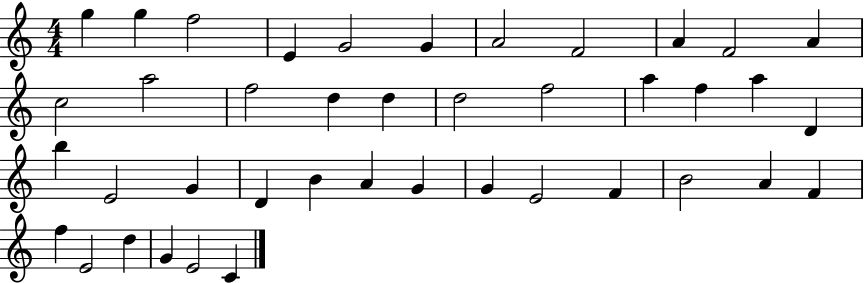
{
  \clef treble
  \numericTimeSignature
  \time 4/4
  \key c \major
  g''4 g''4 f''2 | e'4 g'2 g'4 | a'2 f'2 | a'4 f'2 a'4 | \break c''2 a''2 | f''2 d''4 d''4 | d''2 f''2 | a''4 f''4 a''4 d'4 | \break b''4 e'2 g'4 | d'4 b'4 a'4 g'4 | g'4 e'2 f'4 | b'2 a'4 f'4 | \break f''4 e'2 d''4 | g'4 e'2 c'4 | \bar "|."
}